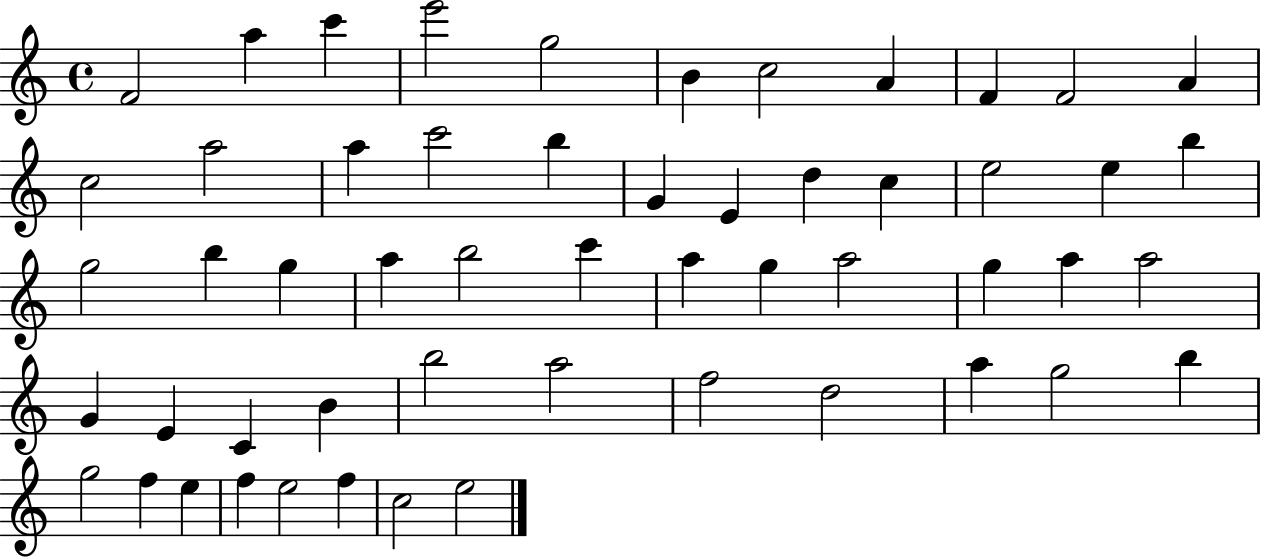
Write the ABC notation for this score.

X:1
T:
M:C
L:1/8
K:C
F4 a2 c'2 | e'4 g4 | B2 c4 A2 | F2 F4 A2 |
c4 a4 | a2 c'4 b2 | G2 E2 d2 c2 | e4 e2 b2 |
g4 b2 g2 | a2 b4 c'2 | a2 g2 a4 | g2 a2 a4 |
G2 E2 C2 B2 | b4 a4 | f4 d4 | a2 g4 b2 |
g4 f2 e2 | f2 e4 f2 | c4 e4 |]